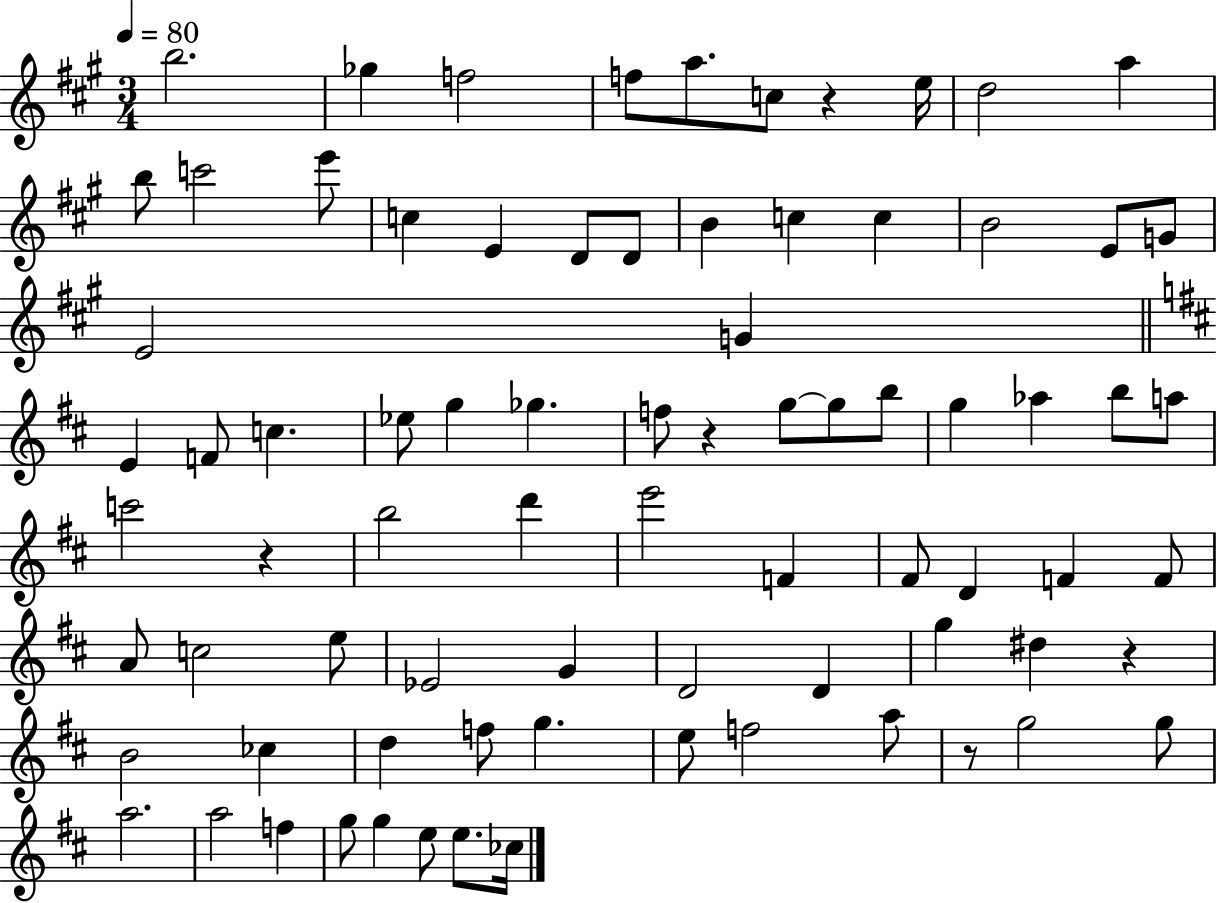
B5/h. Gb5/q F5/h F5/e A5/e. C5/e R/q E5/s D5/h A5/q B5/e C6/h E6/e C5/q E4/q D4/e D4/e B4/q C5/q C5/q B4/h E4/e G4/e E4/h G4/q E4/q F4/e C5/q. Eb5/e G5/q Gb5/q. F5/e R/q G5/e G5/e B5/e G5/q Ab5/q B5/e A5/e C6/h R/q B5/h D6/q E6/h F4/q F#4/e D4/q F4/q F4/e A4/e C5/h E5/e Eb4/h G4/q D4/h D4/q G5/q D#5/q R/q B4/h Cb5/q D5/q F5/e G5/q. E5/e F5/h A5/e R/e G5/h G5/e A5/h. A5/h F5/q G5/e G5/q E5/e E5/e. Cb5/s